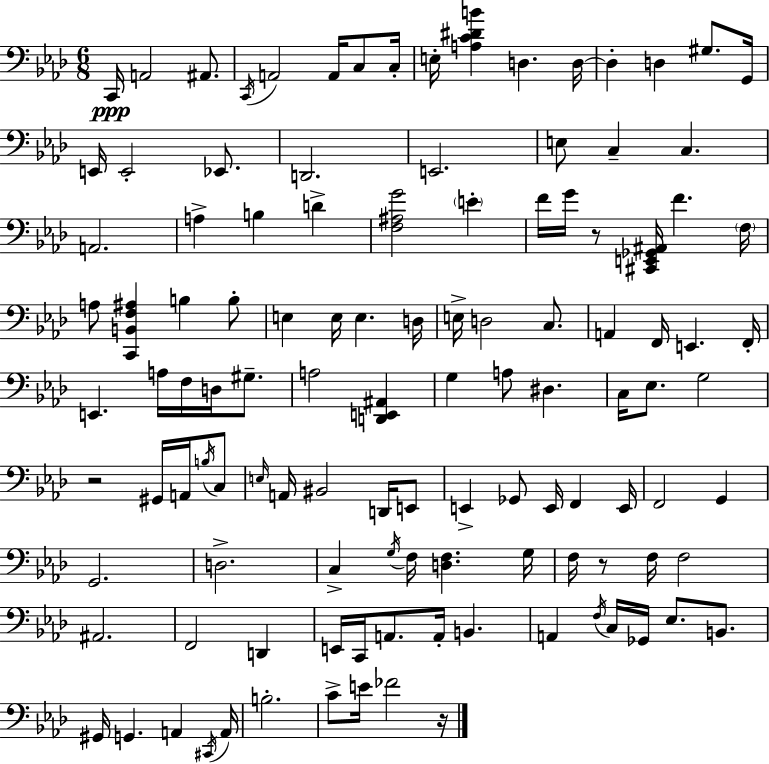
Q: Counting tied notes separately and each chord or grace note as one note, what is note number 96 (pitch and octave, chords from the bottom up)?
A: A2